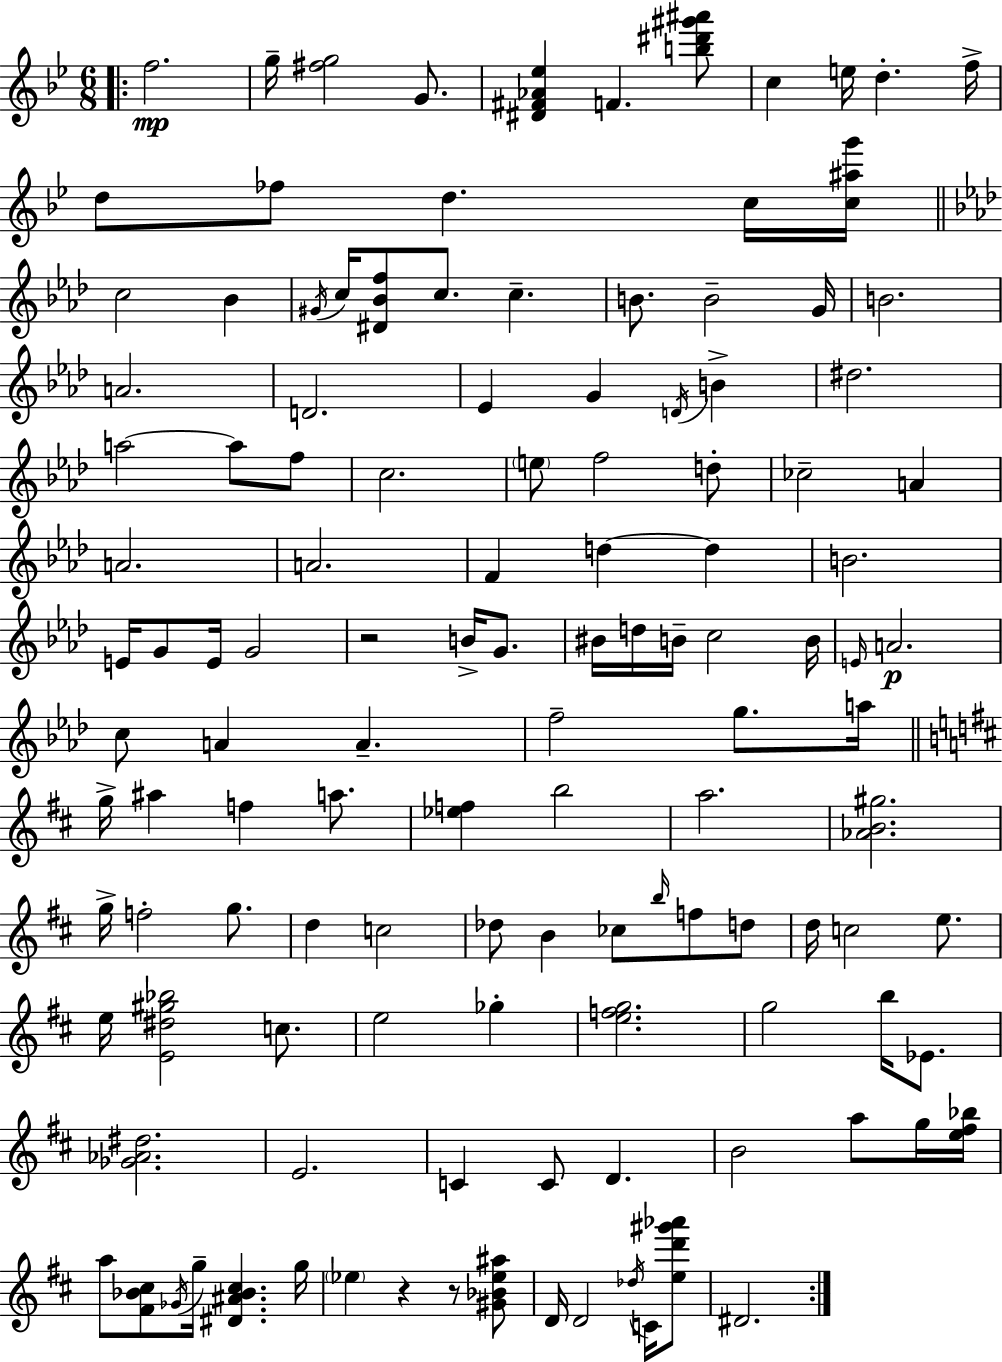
{
  \clef treble
  \numericTimeSignature
  \time 6/8
  \key g \minor
  \repeat volta 2 { \bar ".|:" f''2.\mp | g''16-- <fis'' g''>2 g'8. | <dis' fis' aes' ees''>4 f'4. <b'' dis''' gis''' ais'''>8 | c''4 e''16 d''4.-. f''16-> | \break d''8 fes''8 d''4. c''16 <c'' ais'' g'''>16 | \bar "||" \break \key aes \major c''2 bes'4 | \acciaccatura { gis'16 } c''16 <dis' bes' f''>8 c''8. c''4.-- | b'8. b'2-- g'16 | b'2. | \break a'2. | d'2. | ees'4 g'4 \acciaccatura { d'16 } b'4-> | dis''2. | \break a''2~ a''8 f''8 | c''2. | \parenthesize e''8 f''2 d''8-. | ces''2-- a'4 | \break a'2. | a'2. | f'4 d''4~ d''4 | b'2. | \break e'16 g'8 e'16 g'2 | r2 b'16-> g'8. | bis'16 d''16 b'16-- c''2 b'16 | \grace { e'16 } a'2.\p | \break c''8 a'4 a'4.-- | f''2-- g''8. a''16 | \bar "||" \break \key d \major g''16-> ais''4 f''4 a''8. | <ees'' f''>4 b''2 | a''2. | <aes' b' gis''>2. | \break g''16-> f''2-. g''8. | d''4 c''2 | des''8 b'4 ces''8 \grace { b''16 } f''8 d''8 | d''16 c''2 e''8. | \break e''16 <e' dis'' gis'' bes''>2 c''8. | e''2 ges''4-. | <e'' f'' g''>2. | g''2 b''16 ees'8. | \break <ges' aes' dis''>2. | e'2. | c'4 c'8 d'4. | b'2 a''8 g''16 <e'' fis'' bes''>16 | \break a''8 <fis' bes' cis''>8 \acciaccatura { ges'16 } g''16-- <dis' ais' bes' cis''>4. g''16 | \parenthesize ees''4 r4 r8 <gis' bes' ees'' ais''>8 | d'16 d'2 \acciaccatura { des''16 } c'16 <e'' d''' gis''' aes'''>8 | dis'2. | \break }
}